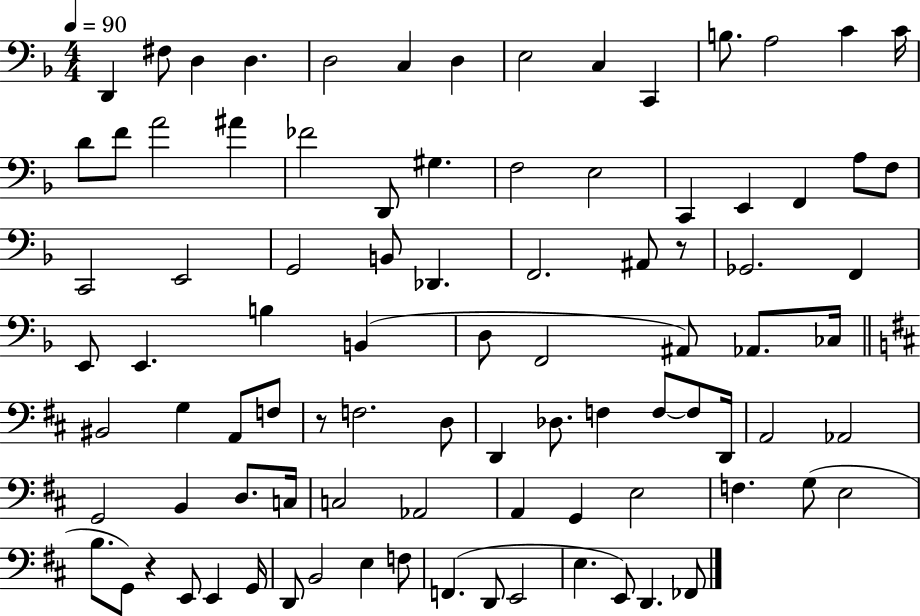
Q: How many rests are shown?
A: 3